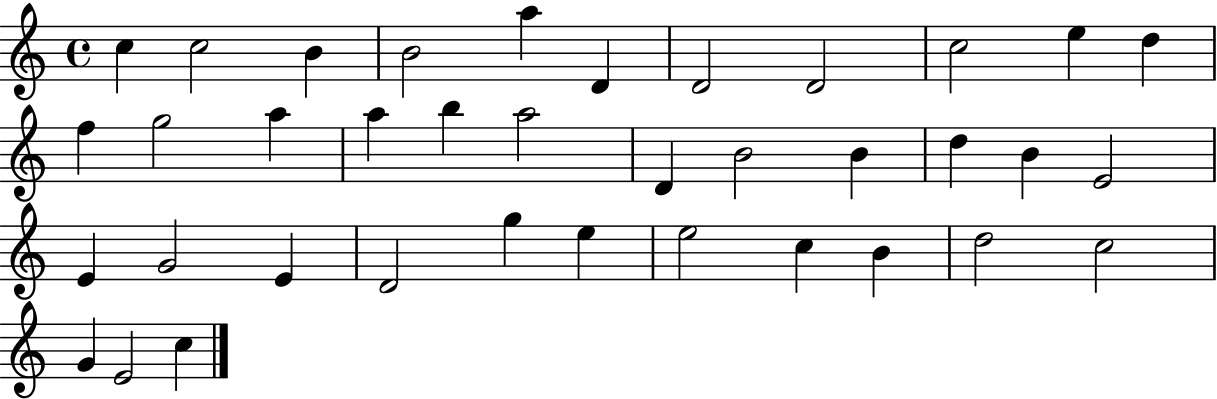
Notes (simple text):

C5/q C5/h B4/q B4/h A5/q D4/q D4/h D4/h C5/h E5/q D5/q F5/q G5/h A5/q A5/q B5/q A5/h D4/q B4/h B4/q D5/q B4/q E4/h E4/q G4/h E4/q D4/h G5/q E5/q E5/h C5/q B4/q D5/h C5/h G4/q E4/h C5/q